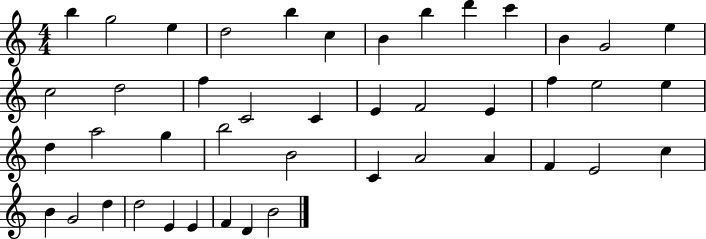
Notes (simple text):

B5/q G5/h E5/q D5/h B5/q C5/q B4/q B5/q D6/q C6/q B4/q G4/h E5/q C5/h D5/h F5/q C4/h C4/q E4/q F4/h E4/q F5/q E5/h E5/q D5/q A5/h G5/q B5/h B4/h C4/q A4/h A4/q F4/q E4/h C5/q B4/q G4/h D5/q D5/h E4/q E4/q F4/q D4/q B4/h